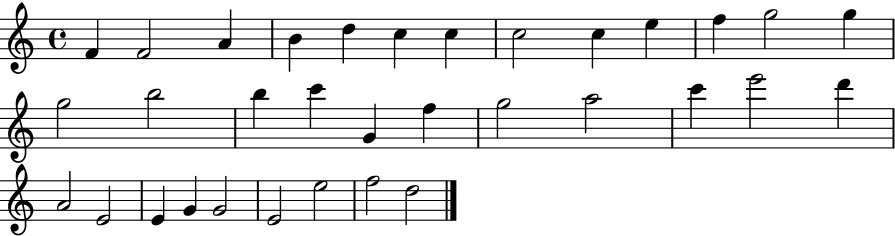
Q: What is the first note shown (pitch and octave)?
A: F4